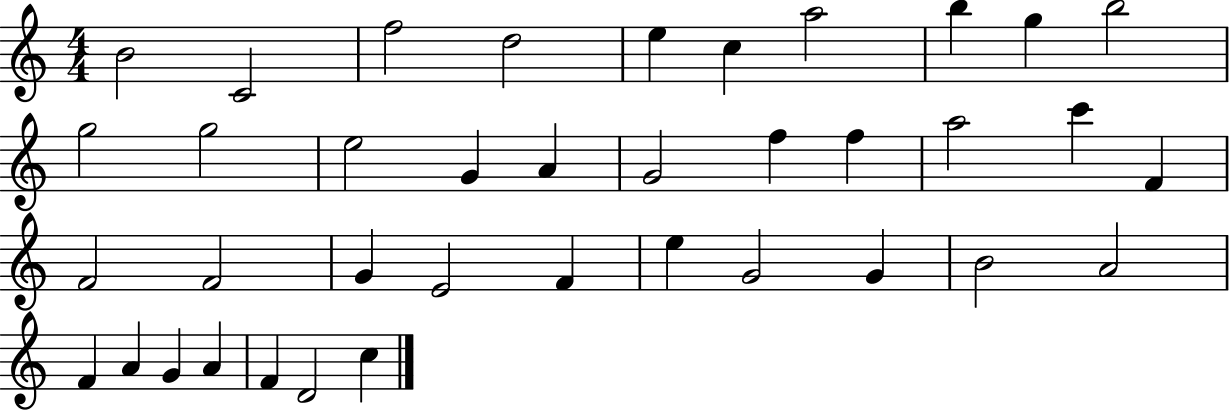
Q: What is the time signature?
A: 4/4